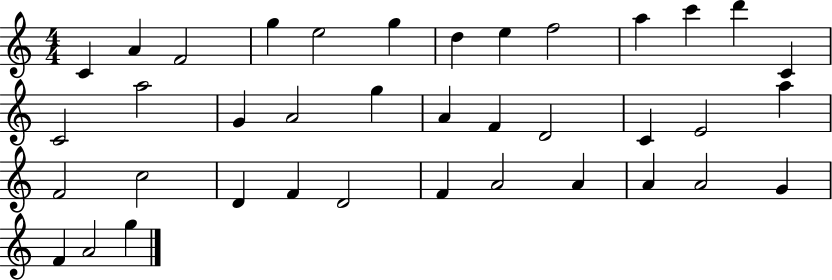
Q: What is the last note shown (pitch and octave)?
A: G5